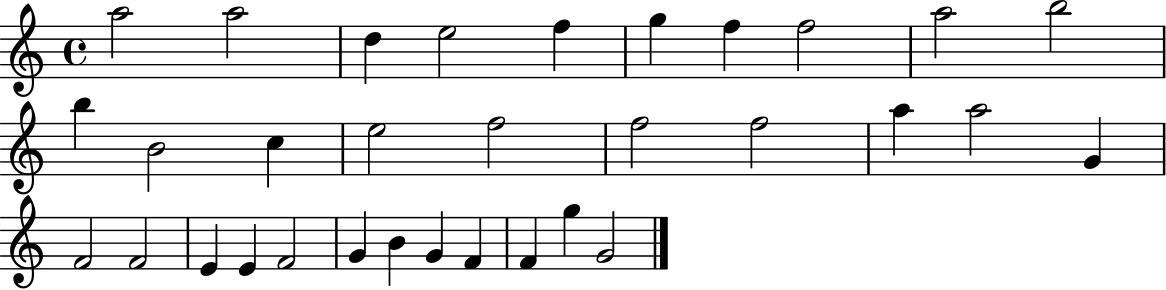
{
  \clef treble
  \time 4/4
  \defaultTimeSignature
  \key c \major
  a''2 a''2 | d''4 e''2 f''4 | g''4 f''4 f''2 | a''2 b''2 | \break b''4 b'2 c''4 | e''2 f''2 | f''2 f''2 | a''4 a''2 g'4 | \break f'2 f'2 | e'4 e'4 f'2 | g'4 b'4 g'4 f'4 | f'4 g''4 g'2 | \break \bar "|."
}